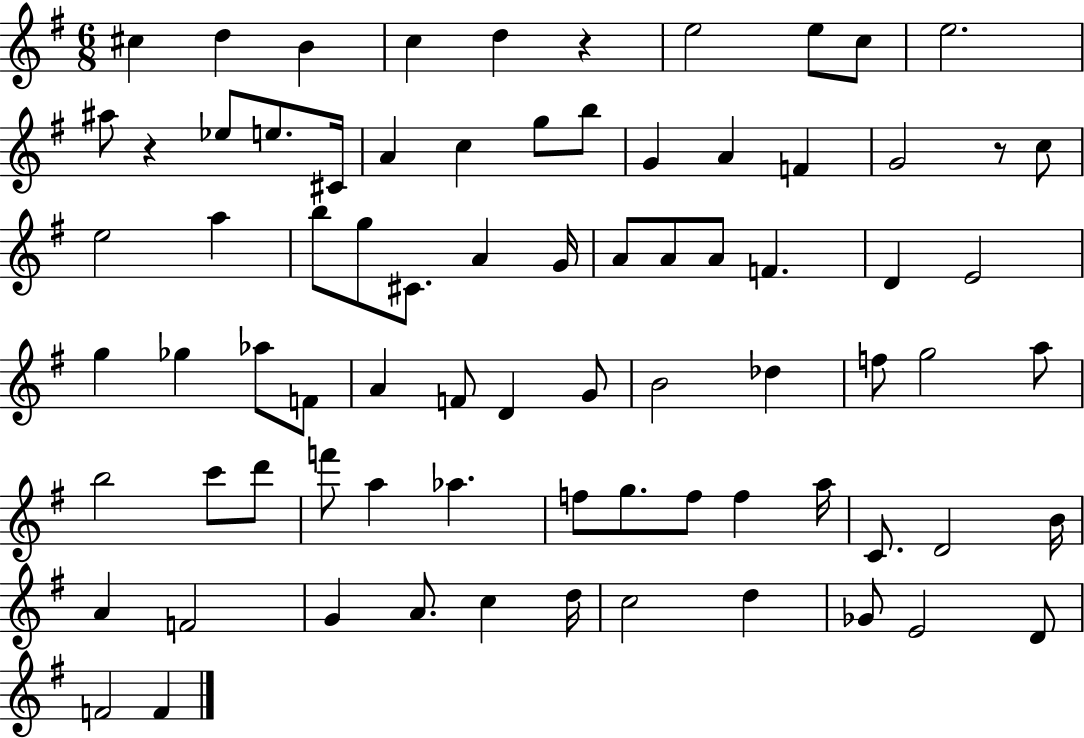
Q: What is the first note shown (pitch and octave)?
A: C#5